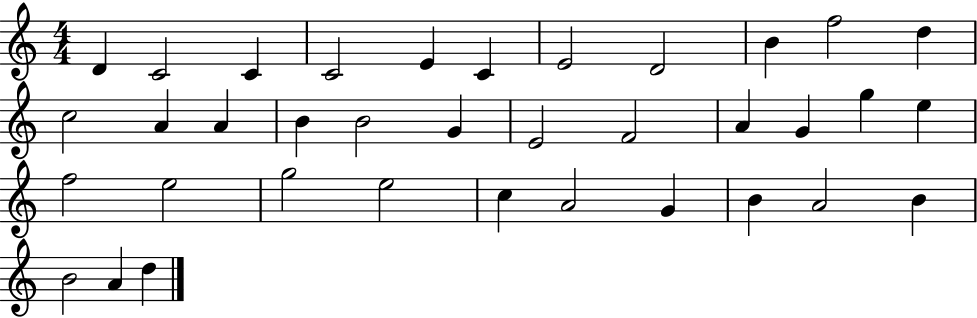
{
  \clef treble
  \numericTimeSignature
  \time 4/4
  \key c \major
  d'4 c'2 c'4 | c'2 e'4 c'4 | e'2 d'2 | b'4 f''2 d''4 | \break c''2 a'4 a'4 | b'4 b'2 g'4 | e'2 f'2 | a'4 g'4 g''4 e''4 | \break f''2 e''2 | g''2 e''2 | c''4 a'2 g'4 | b'4 a'2 b'4 | \break b'2 a'4 d''4 | \bar "|."
}